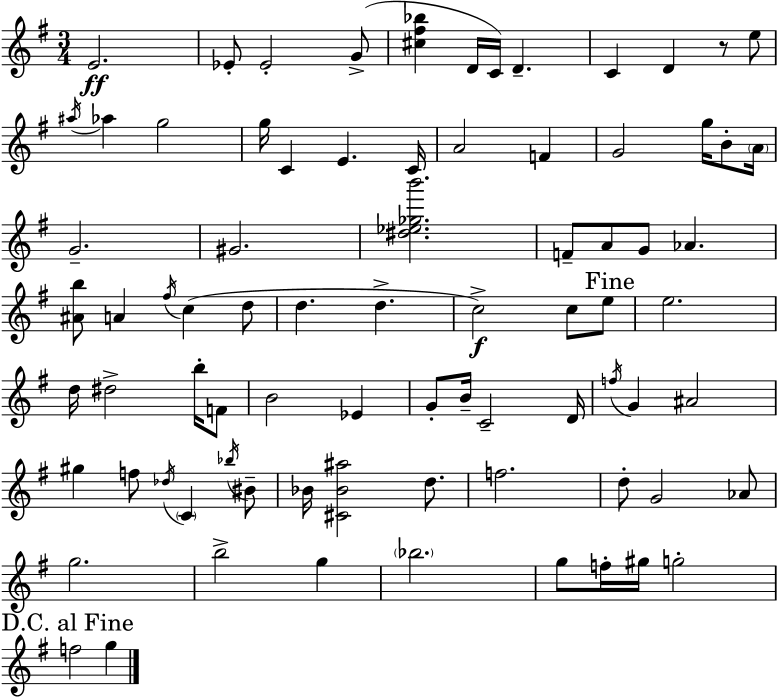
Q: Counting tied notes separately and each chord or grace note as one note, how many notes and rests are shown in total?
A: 79